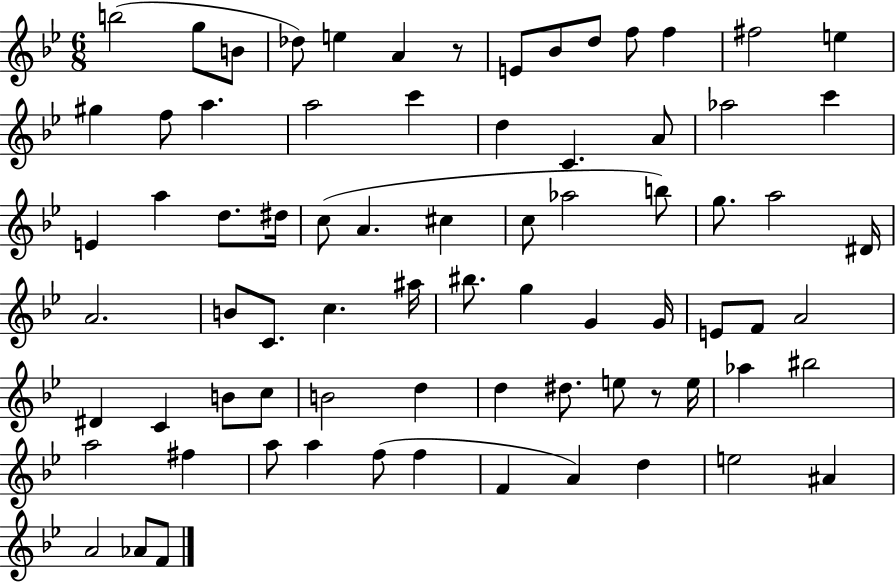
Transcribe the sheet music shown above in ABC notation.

X:1
T:
M:6/8
L:1/8
K:Bb
(=b4 g =B | _d) =e2 A2 z | =E B d f f2 | ^f4 =e2 |
^g2 f a3 | a4 c'2 | d2 C3 A | _a4 c'2 |
=E2 a2 d3/2 ^d/2 | (c A3 ^c2 | c _a4 =b) | g3/2 a4 ^D/2 |
A6 | =B C3/2 c3 ^a/2 | ^b3/2 g2 G2 G/2 | =E F A4 |
^D2 C2 =B c | =B4 d2 | d2 ^d3/2 =e z =e/2 | _a2 ^b4 |
a4 ^f2 | a a2 (f f2 | F2 A2) d2 | =e4 ^A2 |
A4 _A F |]